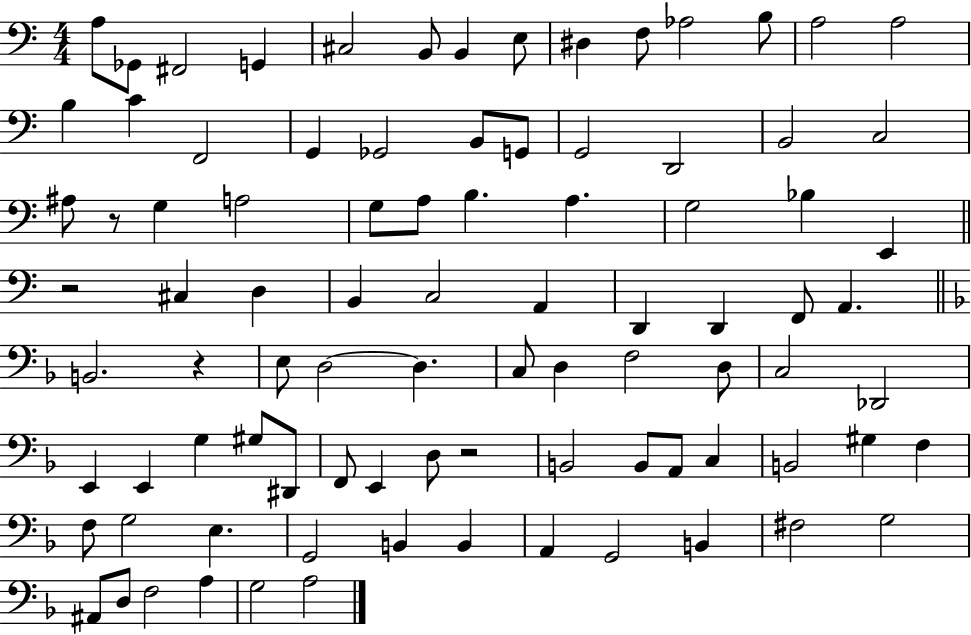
X:1
T:
M:4/4
L:1/8
K:C clef=bass
A, _G,, ^F,,4 =G,,2 | ^C,4 B,, B,,2 E, | ^D,2 F, _A,4 B, | A,4 A,4 |
B,2 C2 F,,4 | G,,2 _G,,4 B,, =G,, | G,,4 D,,4 | B,,4 C,4 |
^A, z G,2 =A,4 | G, A, B,3 A,3 | G,4 _B,2 E,,2 ||
K:Am clef=bass
z4 ^C,2 D,2 | B,,2 C,4 A,,2 | D,,2 D,,2 F,, A,,3 ||
K:F clef=bass
=B,,6 z2 | E, D,4- D,3 | C, D,2 F,4 D, | C,4 _D,,4 |
E,,2 E,,2 G,2 ^G, ^D,, | F,, E,,2 D, z4 | =B,,4 =B,, A,, C,2 | =B,,4 ^G,2 F,2 |
F, G,4 E,3 | G,,4 =B,,2 =B,,2 | A,,2 G,,4 =B,,2 | ^F,4 G,4 |
^A,, D, F,4 =A,2 | G,4 A,4 |]